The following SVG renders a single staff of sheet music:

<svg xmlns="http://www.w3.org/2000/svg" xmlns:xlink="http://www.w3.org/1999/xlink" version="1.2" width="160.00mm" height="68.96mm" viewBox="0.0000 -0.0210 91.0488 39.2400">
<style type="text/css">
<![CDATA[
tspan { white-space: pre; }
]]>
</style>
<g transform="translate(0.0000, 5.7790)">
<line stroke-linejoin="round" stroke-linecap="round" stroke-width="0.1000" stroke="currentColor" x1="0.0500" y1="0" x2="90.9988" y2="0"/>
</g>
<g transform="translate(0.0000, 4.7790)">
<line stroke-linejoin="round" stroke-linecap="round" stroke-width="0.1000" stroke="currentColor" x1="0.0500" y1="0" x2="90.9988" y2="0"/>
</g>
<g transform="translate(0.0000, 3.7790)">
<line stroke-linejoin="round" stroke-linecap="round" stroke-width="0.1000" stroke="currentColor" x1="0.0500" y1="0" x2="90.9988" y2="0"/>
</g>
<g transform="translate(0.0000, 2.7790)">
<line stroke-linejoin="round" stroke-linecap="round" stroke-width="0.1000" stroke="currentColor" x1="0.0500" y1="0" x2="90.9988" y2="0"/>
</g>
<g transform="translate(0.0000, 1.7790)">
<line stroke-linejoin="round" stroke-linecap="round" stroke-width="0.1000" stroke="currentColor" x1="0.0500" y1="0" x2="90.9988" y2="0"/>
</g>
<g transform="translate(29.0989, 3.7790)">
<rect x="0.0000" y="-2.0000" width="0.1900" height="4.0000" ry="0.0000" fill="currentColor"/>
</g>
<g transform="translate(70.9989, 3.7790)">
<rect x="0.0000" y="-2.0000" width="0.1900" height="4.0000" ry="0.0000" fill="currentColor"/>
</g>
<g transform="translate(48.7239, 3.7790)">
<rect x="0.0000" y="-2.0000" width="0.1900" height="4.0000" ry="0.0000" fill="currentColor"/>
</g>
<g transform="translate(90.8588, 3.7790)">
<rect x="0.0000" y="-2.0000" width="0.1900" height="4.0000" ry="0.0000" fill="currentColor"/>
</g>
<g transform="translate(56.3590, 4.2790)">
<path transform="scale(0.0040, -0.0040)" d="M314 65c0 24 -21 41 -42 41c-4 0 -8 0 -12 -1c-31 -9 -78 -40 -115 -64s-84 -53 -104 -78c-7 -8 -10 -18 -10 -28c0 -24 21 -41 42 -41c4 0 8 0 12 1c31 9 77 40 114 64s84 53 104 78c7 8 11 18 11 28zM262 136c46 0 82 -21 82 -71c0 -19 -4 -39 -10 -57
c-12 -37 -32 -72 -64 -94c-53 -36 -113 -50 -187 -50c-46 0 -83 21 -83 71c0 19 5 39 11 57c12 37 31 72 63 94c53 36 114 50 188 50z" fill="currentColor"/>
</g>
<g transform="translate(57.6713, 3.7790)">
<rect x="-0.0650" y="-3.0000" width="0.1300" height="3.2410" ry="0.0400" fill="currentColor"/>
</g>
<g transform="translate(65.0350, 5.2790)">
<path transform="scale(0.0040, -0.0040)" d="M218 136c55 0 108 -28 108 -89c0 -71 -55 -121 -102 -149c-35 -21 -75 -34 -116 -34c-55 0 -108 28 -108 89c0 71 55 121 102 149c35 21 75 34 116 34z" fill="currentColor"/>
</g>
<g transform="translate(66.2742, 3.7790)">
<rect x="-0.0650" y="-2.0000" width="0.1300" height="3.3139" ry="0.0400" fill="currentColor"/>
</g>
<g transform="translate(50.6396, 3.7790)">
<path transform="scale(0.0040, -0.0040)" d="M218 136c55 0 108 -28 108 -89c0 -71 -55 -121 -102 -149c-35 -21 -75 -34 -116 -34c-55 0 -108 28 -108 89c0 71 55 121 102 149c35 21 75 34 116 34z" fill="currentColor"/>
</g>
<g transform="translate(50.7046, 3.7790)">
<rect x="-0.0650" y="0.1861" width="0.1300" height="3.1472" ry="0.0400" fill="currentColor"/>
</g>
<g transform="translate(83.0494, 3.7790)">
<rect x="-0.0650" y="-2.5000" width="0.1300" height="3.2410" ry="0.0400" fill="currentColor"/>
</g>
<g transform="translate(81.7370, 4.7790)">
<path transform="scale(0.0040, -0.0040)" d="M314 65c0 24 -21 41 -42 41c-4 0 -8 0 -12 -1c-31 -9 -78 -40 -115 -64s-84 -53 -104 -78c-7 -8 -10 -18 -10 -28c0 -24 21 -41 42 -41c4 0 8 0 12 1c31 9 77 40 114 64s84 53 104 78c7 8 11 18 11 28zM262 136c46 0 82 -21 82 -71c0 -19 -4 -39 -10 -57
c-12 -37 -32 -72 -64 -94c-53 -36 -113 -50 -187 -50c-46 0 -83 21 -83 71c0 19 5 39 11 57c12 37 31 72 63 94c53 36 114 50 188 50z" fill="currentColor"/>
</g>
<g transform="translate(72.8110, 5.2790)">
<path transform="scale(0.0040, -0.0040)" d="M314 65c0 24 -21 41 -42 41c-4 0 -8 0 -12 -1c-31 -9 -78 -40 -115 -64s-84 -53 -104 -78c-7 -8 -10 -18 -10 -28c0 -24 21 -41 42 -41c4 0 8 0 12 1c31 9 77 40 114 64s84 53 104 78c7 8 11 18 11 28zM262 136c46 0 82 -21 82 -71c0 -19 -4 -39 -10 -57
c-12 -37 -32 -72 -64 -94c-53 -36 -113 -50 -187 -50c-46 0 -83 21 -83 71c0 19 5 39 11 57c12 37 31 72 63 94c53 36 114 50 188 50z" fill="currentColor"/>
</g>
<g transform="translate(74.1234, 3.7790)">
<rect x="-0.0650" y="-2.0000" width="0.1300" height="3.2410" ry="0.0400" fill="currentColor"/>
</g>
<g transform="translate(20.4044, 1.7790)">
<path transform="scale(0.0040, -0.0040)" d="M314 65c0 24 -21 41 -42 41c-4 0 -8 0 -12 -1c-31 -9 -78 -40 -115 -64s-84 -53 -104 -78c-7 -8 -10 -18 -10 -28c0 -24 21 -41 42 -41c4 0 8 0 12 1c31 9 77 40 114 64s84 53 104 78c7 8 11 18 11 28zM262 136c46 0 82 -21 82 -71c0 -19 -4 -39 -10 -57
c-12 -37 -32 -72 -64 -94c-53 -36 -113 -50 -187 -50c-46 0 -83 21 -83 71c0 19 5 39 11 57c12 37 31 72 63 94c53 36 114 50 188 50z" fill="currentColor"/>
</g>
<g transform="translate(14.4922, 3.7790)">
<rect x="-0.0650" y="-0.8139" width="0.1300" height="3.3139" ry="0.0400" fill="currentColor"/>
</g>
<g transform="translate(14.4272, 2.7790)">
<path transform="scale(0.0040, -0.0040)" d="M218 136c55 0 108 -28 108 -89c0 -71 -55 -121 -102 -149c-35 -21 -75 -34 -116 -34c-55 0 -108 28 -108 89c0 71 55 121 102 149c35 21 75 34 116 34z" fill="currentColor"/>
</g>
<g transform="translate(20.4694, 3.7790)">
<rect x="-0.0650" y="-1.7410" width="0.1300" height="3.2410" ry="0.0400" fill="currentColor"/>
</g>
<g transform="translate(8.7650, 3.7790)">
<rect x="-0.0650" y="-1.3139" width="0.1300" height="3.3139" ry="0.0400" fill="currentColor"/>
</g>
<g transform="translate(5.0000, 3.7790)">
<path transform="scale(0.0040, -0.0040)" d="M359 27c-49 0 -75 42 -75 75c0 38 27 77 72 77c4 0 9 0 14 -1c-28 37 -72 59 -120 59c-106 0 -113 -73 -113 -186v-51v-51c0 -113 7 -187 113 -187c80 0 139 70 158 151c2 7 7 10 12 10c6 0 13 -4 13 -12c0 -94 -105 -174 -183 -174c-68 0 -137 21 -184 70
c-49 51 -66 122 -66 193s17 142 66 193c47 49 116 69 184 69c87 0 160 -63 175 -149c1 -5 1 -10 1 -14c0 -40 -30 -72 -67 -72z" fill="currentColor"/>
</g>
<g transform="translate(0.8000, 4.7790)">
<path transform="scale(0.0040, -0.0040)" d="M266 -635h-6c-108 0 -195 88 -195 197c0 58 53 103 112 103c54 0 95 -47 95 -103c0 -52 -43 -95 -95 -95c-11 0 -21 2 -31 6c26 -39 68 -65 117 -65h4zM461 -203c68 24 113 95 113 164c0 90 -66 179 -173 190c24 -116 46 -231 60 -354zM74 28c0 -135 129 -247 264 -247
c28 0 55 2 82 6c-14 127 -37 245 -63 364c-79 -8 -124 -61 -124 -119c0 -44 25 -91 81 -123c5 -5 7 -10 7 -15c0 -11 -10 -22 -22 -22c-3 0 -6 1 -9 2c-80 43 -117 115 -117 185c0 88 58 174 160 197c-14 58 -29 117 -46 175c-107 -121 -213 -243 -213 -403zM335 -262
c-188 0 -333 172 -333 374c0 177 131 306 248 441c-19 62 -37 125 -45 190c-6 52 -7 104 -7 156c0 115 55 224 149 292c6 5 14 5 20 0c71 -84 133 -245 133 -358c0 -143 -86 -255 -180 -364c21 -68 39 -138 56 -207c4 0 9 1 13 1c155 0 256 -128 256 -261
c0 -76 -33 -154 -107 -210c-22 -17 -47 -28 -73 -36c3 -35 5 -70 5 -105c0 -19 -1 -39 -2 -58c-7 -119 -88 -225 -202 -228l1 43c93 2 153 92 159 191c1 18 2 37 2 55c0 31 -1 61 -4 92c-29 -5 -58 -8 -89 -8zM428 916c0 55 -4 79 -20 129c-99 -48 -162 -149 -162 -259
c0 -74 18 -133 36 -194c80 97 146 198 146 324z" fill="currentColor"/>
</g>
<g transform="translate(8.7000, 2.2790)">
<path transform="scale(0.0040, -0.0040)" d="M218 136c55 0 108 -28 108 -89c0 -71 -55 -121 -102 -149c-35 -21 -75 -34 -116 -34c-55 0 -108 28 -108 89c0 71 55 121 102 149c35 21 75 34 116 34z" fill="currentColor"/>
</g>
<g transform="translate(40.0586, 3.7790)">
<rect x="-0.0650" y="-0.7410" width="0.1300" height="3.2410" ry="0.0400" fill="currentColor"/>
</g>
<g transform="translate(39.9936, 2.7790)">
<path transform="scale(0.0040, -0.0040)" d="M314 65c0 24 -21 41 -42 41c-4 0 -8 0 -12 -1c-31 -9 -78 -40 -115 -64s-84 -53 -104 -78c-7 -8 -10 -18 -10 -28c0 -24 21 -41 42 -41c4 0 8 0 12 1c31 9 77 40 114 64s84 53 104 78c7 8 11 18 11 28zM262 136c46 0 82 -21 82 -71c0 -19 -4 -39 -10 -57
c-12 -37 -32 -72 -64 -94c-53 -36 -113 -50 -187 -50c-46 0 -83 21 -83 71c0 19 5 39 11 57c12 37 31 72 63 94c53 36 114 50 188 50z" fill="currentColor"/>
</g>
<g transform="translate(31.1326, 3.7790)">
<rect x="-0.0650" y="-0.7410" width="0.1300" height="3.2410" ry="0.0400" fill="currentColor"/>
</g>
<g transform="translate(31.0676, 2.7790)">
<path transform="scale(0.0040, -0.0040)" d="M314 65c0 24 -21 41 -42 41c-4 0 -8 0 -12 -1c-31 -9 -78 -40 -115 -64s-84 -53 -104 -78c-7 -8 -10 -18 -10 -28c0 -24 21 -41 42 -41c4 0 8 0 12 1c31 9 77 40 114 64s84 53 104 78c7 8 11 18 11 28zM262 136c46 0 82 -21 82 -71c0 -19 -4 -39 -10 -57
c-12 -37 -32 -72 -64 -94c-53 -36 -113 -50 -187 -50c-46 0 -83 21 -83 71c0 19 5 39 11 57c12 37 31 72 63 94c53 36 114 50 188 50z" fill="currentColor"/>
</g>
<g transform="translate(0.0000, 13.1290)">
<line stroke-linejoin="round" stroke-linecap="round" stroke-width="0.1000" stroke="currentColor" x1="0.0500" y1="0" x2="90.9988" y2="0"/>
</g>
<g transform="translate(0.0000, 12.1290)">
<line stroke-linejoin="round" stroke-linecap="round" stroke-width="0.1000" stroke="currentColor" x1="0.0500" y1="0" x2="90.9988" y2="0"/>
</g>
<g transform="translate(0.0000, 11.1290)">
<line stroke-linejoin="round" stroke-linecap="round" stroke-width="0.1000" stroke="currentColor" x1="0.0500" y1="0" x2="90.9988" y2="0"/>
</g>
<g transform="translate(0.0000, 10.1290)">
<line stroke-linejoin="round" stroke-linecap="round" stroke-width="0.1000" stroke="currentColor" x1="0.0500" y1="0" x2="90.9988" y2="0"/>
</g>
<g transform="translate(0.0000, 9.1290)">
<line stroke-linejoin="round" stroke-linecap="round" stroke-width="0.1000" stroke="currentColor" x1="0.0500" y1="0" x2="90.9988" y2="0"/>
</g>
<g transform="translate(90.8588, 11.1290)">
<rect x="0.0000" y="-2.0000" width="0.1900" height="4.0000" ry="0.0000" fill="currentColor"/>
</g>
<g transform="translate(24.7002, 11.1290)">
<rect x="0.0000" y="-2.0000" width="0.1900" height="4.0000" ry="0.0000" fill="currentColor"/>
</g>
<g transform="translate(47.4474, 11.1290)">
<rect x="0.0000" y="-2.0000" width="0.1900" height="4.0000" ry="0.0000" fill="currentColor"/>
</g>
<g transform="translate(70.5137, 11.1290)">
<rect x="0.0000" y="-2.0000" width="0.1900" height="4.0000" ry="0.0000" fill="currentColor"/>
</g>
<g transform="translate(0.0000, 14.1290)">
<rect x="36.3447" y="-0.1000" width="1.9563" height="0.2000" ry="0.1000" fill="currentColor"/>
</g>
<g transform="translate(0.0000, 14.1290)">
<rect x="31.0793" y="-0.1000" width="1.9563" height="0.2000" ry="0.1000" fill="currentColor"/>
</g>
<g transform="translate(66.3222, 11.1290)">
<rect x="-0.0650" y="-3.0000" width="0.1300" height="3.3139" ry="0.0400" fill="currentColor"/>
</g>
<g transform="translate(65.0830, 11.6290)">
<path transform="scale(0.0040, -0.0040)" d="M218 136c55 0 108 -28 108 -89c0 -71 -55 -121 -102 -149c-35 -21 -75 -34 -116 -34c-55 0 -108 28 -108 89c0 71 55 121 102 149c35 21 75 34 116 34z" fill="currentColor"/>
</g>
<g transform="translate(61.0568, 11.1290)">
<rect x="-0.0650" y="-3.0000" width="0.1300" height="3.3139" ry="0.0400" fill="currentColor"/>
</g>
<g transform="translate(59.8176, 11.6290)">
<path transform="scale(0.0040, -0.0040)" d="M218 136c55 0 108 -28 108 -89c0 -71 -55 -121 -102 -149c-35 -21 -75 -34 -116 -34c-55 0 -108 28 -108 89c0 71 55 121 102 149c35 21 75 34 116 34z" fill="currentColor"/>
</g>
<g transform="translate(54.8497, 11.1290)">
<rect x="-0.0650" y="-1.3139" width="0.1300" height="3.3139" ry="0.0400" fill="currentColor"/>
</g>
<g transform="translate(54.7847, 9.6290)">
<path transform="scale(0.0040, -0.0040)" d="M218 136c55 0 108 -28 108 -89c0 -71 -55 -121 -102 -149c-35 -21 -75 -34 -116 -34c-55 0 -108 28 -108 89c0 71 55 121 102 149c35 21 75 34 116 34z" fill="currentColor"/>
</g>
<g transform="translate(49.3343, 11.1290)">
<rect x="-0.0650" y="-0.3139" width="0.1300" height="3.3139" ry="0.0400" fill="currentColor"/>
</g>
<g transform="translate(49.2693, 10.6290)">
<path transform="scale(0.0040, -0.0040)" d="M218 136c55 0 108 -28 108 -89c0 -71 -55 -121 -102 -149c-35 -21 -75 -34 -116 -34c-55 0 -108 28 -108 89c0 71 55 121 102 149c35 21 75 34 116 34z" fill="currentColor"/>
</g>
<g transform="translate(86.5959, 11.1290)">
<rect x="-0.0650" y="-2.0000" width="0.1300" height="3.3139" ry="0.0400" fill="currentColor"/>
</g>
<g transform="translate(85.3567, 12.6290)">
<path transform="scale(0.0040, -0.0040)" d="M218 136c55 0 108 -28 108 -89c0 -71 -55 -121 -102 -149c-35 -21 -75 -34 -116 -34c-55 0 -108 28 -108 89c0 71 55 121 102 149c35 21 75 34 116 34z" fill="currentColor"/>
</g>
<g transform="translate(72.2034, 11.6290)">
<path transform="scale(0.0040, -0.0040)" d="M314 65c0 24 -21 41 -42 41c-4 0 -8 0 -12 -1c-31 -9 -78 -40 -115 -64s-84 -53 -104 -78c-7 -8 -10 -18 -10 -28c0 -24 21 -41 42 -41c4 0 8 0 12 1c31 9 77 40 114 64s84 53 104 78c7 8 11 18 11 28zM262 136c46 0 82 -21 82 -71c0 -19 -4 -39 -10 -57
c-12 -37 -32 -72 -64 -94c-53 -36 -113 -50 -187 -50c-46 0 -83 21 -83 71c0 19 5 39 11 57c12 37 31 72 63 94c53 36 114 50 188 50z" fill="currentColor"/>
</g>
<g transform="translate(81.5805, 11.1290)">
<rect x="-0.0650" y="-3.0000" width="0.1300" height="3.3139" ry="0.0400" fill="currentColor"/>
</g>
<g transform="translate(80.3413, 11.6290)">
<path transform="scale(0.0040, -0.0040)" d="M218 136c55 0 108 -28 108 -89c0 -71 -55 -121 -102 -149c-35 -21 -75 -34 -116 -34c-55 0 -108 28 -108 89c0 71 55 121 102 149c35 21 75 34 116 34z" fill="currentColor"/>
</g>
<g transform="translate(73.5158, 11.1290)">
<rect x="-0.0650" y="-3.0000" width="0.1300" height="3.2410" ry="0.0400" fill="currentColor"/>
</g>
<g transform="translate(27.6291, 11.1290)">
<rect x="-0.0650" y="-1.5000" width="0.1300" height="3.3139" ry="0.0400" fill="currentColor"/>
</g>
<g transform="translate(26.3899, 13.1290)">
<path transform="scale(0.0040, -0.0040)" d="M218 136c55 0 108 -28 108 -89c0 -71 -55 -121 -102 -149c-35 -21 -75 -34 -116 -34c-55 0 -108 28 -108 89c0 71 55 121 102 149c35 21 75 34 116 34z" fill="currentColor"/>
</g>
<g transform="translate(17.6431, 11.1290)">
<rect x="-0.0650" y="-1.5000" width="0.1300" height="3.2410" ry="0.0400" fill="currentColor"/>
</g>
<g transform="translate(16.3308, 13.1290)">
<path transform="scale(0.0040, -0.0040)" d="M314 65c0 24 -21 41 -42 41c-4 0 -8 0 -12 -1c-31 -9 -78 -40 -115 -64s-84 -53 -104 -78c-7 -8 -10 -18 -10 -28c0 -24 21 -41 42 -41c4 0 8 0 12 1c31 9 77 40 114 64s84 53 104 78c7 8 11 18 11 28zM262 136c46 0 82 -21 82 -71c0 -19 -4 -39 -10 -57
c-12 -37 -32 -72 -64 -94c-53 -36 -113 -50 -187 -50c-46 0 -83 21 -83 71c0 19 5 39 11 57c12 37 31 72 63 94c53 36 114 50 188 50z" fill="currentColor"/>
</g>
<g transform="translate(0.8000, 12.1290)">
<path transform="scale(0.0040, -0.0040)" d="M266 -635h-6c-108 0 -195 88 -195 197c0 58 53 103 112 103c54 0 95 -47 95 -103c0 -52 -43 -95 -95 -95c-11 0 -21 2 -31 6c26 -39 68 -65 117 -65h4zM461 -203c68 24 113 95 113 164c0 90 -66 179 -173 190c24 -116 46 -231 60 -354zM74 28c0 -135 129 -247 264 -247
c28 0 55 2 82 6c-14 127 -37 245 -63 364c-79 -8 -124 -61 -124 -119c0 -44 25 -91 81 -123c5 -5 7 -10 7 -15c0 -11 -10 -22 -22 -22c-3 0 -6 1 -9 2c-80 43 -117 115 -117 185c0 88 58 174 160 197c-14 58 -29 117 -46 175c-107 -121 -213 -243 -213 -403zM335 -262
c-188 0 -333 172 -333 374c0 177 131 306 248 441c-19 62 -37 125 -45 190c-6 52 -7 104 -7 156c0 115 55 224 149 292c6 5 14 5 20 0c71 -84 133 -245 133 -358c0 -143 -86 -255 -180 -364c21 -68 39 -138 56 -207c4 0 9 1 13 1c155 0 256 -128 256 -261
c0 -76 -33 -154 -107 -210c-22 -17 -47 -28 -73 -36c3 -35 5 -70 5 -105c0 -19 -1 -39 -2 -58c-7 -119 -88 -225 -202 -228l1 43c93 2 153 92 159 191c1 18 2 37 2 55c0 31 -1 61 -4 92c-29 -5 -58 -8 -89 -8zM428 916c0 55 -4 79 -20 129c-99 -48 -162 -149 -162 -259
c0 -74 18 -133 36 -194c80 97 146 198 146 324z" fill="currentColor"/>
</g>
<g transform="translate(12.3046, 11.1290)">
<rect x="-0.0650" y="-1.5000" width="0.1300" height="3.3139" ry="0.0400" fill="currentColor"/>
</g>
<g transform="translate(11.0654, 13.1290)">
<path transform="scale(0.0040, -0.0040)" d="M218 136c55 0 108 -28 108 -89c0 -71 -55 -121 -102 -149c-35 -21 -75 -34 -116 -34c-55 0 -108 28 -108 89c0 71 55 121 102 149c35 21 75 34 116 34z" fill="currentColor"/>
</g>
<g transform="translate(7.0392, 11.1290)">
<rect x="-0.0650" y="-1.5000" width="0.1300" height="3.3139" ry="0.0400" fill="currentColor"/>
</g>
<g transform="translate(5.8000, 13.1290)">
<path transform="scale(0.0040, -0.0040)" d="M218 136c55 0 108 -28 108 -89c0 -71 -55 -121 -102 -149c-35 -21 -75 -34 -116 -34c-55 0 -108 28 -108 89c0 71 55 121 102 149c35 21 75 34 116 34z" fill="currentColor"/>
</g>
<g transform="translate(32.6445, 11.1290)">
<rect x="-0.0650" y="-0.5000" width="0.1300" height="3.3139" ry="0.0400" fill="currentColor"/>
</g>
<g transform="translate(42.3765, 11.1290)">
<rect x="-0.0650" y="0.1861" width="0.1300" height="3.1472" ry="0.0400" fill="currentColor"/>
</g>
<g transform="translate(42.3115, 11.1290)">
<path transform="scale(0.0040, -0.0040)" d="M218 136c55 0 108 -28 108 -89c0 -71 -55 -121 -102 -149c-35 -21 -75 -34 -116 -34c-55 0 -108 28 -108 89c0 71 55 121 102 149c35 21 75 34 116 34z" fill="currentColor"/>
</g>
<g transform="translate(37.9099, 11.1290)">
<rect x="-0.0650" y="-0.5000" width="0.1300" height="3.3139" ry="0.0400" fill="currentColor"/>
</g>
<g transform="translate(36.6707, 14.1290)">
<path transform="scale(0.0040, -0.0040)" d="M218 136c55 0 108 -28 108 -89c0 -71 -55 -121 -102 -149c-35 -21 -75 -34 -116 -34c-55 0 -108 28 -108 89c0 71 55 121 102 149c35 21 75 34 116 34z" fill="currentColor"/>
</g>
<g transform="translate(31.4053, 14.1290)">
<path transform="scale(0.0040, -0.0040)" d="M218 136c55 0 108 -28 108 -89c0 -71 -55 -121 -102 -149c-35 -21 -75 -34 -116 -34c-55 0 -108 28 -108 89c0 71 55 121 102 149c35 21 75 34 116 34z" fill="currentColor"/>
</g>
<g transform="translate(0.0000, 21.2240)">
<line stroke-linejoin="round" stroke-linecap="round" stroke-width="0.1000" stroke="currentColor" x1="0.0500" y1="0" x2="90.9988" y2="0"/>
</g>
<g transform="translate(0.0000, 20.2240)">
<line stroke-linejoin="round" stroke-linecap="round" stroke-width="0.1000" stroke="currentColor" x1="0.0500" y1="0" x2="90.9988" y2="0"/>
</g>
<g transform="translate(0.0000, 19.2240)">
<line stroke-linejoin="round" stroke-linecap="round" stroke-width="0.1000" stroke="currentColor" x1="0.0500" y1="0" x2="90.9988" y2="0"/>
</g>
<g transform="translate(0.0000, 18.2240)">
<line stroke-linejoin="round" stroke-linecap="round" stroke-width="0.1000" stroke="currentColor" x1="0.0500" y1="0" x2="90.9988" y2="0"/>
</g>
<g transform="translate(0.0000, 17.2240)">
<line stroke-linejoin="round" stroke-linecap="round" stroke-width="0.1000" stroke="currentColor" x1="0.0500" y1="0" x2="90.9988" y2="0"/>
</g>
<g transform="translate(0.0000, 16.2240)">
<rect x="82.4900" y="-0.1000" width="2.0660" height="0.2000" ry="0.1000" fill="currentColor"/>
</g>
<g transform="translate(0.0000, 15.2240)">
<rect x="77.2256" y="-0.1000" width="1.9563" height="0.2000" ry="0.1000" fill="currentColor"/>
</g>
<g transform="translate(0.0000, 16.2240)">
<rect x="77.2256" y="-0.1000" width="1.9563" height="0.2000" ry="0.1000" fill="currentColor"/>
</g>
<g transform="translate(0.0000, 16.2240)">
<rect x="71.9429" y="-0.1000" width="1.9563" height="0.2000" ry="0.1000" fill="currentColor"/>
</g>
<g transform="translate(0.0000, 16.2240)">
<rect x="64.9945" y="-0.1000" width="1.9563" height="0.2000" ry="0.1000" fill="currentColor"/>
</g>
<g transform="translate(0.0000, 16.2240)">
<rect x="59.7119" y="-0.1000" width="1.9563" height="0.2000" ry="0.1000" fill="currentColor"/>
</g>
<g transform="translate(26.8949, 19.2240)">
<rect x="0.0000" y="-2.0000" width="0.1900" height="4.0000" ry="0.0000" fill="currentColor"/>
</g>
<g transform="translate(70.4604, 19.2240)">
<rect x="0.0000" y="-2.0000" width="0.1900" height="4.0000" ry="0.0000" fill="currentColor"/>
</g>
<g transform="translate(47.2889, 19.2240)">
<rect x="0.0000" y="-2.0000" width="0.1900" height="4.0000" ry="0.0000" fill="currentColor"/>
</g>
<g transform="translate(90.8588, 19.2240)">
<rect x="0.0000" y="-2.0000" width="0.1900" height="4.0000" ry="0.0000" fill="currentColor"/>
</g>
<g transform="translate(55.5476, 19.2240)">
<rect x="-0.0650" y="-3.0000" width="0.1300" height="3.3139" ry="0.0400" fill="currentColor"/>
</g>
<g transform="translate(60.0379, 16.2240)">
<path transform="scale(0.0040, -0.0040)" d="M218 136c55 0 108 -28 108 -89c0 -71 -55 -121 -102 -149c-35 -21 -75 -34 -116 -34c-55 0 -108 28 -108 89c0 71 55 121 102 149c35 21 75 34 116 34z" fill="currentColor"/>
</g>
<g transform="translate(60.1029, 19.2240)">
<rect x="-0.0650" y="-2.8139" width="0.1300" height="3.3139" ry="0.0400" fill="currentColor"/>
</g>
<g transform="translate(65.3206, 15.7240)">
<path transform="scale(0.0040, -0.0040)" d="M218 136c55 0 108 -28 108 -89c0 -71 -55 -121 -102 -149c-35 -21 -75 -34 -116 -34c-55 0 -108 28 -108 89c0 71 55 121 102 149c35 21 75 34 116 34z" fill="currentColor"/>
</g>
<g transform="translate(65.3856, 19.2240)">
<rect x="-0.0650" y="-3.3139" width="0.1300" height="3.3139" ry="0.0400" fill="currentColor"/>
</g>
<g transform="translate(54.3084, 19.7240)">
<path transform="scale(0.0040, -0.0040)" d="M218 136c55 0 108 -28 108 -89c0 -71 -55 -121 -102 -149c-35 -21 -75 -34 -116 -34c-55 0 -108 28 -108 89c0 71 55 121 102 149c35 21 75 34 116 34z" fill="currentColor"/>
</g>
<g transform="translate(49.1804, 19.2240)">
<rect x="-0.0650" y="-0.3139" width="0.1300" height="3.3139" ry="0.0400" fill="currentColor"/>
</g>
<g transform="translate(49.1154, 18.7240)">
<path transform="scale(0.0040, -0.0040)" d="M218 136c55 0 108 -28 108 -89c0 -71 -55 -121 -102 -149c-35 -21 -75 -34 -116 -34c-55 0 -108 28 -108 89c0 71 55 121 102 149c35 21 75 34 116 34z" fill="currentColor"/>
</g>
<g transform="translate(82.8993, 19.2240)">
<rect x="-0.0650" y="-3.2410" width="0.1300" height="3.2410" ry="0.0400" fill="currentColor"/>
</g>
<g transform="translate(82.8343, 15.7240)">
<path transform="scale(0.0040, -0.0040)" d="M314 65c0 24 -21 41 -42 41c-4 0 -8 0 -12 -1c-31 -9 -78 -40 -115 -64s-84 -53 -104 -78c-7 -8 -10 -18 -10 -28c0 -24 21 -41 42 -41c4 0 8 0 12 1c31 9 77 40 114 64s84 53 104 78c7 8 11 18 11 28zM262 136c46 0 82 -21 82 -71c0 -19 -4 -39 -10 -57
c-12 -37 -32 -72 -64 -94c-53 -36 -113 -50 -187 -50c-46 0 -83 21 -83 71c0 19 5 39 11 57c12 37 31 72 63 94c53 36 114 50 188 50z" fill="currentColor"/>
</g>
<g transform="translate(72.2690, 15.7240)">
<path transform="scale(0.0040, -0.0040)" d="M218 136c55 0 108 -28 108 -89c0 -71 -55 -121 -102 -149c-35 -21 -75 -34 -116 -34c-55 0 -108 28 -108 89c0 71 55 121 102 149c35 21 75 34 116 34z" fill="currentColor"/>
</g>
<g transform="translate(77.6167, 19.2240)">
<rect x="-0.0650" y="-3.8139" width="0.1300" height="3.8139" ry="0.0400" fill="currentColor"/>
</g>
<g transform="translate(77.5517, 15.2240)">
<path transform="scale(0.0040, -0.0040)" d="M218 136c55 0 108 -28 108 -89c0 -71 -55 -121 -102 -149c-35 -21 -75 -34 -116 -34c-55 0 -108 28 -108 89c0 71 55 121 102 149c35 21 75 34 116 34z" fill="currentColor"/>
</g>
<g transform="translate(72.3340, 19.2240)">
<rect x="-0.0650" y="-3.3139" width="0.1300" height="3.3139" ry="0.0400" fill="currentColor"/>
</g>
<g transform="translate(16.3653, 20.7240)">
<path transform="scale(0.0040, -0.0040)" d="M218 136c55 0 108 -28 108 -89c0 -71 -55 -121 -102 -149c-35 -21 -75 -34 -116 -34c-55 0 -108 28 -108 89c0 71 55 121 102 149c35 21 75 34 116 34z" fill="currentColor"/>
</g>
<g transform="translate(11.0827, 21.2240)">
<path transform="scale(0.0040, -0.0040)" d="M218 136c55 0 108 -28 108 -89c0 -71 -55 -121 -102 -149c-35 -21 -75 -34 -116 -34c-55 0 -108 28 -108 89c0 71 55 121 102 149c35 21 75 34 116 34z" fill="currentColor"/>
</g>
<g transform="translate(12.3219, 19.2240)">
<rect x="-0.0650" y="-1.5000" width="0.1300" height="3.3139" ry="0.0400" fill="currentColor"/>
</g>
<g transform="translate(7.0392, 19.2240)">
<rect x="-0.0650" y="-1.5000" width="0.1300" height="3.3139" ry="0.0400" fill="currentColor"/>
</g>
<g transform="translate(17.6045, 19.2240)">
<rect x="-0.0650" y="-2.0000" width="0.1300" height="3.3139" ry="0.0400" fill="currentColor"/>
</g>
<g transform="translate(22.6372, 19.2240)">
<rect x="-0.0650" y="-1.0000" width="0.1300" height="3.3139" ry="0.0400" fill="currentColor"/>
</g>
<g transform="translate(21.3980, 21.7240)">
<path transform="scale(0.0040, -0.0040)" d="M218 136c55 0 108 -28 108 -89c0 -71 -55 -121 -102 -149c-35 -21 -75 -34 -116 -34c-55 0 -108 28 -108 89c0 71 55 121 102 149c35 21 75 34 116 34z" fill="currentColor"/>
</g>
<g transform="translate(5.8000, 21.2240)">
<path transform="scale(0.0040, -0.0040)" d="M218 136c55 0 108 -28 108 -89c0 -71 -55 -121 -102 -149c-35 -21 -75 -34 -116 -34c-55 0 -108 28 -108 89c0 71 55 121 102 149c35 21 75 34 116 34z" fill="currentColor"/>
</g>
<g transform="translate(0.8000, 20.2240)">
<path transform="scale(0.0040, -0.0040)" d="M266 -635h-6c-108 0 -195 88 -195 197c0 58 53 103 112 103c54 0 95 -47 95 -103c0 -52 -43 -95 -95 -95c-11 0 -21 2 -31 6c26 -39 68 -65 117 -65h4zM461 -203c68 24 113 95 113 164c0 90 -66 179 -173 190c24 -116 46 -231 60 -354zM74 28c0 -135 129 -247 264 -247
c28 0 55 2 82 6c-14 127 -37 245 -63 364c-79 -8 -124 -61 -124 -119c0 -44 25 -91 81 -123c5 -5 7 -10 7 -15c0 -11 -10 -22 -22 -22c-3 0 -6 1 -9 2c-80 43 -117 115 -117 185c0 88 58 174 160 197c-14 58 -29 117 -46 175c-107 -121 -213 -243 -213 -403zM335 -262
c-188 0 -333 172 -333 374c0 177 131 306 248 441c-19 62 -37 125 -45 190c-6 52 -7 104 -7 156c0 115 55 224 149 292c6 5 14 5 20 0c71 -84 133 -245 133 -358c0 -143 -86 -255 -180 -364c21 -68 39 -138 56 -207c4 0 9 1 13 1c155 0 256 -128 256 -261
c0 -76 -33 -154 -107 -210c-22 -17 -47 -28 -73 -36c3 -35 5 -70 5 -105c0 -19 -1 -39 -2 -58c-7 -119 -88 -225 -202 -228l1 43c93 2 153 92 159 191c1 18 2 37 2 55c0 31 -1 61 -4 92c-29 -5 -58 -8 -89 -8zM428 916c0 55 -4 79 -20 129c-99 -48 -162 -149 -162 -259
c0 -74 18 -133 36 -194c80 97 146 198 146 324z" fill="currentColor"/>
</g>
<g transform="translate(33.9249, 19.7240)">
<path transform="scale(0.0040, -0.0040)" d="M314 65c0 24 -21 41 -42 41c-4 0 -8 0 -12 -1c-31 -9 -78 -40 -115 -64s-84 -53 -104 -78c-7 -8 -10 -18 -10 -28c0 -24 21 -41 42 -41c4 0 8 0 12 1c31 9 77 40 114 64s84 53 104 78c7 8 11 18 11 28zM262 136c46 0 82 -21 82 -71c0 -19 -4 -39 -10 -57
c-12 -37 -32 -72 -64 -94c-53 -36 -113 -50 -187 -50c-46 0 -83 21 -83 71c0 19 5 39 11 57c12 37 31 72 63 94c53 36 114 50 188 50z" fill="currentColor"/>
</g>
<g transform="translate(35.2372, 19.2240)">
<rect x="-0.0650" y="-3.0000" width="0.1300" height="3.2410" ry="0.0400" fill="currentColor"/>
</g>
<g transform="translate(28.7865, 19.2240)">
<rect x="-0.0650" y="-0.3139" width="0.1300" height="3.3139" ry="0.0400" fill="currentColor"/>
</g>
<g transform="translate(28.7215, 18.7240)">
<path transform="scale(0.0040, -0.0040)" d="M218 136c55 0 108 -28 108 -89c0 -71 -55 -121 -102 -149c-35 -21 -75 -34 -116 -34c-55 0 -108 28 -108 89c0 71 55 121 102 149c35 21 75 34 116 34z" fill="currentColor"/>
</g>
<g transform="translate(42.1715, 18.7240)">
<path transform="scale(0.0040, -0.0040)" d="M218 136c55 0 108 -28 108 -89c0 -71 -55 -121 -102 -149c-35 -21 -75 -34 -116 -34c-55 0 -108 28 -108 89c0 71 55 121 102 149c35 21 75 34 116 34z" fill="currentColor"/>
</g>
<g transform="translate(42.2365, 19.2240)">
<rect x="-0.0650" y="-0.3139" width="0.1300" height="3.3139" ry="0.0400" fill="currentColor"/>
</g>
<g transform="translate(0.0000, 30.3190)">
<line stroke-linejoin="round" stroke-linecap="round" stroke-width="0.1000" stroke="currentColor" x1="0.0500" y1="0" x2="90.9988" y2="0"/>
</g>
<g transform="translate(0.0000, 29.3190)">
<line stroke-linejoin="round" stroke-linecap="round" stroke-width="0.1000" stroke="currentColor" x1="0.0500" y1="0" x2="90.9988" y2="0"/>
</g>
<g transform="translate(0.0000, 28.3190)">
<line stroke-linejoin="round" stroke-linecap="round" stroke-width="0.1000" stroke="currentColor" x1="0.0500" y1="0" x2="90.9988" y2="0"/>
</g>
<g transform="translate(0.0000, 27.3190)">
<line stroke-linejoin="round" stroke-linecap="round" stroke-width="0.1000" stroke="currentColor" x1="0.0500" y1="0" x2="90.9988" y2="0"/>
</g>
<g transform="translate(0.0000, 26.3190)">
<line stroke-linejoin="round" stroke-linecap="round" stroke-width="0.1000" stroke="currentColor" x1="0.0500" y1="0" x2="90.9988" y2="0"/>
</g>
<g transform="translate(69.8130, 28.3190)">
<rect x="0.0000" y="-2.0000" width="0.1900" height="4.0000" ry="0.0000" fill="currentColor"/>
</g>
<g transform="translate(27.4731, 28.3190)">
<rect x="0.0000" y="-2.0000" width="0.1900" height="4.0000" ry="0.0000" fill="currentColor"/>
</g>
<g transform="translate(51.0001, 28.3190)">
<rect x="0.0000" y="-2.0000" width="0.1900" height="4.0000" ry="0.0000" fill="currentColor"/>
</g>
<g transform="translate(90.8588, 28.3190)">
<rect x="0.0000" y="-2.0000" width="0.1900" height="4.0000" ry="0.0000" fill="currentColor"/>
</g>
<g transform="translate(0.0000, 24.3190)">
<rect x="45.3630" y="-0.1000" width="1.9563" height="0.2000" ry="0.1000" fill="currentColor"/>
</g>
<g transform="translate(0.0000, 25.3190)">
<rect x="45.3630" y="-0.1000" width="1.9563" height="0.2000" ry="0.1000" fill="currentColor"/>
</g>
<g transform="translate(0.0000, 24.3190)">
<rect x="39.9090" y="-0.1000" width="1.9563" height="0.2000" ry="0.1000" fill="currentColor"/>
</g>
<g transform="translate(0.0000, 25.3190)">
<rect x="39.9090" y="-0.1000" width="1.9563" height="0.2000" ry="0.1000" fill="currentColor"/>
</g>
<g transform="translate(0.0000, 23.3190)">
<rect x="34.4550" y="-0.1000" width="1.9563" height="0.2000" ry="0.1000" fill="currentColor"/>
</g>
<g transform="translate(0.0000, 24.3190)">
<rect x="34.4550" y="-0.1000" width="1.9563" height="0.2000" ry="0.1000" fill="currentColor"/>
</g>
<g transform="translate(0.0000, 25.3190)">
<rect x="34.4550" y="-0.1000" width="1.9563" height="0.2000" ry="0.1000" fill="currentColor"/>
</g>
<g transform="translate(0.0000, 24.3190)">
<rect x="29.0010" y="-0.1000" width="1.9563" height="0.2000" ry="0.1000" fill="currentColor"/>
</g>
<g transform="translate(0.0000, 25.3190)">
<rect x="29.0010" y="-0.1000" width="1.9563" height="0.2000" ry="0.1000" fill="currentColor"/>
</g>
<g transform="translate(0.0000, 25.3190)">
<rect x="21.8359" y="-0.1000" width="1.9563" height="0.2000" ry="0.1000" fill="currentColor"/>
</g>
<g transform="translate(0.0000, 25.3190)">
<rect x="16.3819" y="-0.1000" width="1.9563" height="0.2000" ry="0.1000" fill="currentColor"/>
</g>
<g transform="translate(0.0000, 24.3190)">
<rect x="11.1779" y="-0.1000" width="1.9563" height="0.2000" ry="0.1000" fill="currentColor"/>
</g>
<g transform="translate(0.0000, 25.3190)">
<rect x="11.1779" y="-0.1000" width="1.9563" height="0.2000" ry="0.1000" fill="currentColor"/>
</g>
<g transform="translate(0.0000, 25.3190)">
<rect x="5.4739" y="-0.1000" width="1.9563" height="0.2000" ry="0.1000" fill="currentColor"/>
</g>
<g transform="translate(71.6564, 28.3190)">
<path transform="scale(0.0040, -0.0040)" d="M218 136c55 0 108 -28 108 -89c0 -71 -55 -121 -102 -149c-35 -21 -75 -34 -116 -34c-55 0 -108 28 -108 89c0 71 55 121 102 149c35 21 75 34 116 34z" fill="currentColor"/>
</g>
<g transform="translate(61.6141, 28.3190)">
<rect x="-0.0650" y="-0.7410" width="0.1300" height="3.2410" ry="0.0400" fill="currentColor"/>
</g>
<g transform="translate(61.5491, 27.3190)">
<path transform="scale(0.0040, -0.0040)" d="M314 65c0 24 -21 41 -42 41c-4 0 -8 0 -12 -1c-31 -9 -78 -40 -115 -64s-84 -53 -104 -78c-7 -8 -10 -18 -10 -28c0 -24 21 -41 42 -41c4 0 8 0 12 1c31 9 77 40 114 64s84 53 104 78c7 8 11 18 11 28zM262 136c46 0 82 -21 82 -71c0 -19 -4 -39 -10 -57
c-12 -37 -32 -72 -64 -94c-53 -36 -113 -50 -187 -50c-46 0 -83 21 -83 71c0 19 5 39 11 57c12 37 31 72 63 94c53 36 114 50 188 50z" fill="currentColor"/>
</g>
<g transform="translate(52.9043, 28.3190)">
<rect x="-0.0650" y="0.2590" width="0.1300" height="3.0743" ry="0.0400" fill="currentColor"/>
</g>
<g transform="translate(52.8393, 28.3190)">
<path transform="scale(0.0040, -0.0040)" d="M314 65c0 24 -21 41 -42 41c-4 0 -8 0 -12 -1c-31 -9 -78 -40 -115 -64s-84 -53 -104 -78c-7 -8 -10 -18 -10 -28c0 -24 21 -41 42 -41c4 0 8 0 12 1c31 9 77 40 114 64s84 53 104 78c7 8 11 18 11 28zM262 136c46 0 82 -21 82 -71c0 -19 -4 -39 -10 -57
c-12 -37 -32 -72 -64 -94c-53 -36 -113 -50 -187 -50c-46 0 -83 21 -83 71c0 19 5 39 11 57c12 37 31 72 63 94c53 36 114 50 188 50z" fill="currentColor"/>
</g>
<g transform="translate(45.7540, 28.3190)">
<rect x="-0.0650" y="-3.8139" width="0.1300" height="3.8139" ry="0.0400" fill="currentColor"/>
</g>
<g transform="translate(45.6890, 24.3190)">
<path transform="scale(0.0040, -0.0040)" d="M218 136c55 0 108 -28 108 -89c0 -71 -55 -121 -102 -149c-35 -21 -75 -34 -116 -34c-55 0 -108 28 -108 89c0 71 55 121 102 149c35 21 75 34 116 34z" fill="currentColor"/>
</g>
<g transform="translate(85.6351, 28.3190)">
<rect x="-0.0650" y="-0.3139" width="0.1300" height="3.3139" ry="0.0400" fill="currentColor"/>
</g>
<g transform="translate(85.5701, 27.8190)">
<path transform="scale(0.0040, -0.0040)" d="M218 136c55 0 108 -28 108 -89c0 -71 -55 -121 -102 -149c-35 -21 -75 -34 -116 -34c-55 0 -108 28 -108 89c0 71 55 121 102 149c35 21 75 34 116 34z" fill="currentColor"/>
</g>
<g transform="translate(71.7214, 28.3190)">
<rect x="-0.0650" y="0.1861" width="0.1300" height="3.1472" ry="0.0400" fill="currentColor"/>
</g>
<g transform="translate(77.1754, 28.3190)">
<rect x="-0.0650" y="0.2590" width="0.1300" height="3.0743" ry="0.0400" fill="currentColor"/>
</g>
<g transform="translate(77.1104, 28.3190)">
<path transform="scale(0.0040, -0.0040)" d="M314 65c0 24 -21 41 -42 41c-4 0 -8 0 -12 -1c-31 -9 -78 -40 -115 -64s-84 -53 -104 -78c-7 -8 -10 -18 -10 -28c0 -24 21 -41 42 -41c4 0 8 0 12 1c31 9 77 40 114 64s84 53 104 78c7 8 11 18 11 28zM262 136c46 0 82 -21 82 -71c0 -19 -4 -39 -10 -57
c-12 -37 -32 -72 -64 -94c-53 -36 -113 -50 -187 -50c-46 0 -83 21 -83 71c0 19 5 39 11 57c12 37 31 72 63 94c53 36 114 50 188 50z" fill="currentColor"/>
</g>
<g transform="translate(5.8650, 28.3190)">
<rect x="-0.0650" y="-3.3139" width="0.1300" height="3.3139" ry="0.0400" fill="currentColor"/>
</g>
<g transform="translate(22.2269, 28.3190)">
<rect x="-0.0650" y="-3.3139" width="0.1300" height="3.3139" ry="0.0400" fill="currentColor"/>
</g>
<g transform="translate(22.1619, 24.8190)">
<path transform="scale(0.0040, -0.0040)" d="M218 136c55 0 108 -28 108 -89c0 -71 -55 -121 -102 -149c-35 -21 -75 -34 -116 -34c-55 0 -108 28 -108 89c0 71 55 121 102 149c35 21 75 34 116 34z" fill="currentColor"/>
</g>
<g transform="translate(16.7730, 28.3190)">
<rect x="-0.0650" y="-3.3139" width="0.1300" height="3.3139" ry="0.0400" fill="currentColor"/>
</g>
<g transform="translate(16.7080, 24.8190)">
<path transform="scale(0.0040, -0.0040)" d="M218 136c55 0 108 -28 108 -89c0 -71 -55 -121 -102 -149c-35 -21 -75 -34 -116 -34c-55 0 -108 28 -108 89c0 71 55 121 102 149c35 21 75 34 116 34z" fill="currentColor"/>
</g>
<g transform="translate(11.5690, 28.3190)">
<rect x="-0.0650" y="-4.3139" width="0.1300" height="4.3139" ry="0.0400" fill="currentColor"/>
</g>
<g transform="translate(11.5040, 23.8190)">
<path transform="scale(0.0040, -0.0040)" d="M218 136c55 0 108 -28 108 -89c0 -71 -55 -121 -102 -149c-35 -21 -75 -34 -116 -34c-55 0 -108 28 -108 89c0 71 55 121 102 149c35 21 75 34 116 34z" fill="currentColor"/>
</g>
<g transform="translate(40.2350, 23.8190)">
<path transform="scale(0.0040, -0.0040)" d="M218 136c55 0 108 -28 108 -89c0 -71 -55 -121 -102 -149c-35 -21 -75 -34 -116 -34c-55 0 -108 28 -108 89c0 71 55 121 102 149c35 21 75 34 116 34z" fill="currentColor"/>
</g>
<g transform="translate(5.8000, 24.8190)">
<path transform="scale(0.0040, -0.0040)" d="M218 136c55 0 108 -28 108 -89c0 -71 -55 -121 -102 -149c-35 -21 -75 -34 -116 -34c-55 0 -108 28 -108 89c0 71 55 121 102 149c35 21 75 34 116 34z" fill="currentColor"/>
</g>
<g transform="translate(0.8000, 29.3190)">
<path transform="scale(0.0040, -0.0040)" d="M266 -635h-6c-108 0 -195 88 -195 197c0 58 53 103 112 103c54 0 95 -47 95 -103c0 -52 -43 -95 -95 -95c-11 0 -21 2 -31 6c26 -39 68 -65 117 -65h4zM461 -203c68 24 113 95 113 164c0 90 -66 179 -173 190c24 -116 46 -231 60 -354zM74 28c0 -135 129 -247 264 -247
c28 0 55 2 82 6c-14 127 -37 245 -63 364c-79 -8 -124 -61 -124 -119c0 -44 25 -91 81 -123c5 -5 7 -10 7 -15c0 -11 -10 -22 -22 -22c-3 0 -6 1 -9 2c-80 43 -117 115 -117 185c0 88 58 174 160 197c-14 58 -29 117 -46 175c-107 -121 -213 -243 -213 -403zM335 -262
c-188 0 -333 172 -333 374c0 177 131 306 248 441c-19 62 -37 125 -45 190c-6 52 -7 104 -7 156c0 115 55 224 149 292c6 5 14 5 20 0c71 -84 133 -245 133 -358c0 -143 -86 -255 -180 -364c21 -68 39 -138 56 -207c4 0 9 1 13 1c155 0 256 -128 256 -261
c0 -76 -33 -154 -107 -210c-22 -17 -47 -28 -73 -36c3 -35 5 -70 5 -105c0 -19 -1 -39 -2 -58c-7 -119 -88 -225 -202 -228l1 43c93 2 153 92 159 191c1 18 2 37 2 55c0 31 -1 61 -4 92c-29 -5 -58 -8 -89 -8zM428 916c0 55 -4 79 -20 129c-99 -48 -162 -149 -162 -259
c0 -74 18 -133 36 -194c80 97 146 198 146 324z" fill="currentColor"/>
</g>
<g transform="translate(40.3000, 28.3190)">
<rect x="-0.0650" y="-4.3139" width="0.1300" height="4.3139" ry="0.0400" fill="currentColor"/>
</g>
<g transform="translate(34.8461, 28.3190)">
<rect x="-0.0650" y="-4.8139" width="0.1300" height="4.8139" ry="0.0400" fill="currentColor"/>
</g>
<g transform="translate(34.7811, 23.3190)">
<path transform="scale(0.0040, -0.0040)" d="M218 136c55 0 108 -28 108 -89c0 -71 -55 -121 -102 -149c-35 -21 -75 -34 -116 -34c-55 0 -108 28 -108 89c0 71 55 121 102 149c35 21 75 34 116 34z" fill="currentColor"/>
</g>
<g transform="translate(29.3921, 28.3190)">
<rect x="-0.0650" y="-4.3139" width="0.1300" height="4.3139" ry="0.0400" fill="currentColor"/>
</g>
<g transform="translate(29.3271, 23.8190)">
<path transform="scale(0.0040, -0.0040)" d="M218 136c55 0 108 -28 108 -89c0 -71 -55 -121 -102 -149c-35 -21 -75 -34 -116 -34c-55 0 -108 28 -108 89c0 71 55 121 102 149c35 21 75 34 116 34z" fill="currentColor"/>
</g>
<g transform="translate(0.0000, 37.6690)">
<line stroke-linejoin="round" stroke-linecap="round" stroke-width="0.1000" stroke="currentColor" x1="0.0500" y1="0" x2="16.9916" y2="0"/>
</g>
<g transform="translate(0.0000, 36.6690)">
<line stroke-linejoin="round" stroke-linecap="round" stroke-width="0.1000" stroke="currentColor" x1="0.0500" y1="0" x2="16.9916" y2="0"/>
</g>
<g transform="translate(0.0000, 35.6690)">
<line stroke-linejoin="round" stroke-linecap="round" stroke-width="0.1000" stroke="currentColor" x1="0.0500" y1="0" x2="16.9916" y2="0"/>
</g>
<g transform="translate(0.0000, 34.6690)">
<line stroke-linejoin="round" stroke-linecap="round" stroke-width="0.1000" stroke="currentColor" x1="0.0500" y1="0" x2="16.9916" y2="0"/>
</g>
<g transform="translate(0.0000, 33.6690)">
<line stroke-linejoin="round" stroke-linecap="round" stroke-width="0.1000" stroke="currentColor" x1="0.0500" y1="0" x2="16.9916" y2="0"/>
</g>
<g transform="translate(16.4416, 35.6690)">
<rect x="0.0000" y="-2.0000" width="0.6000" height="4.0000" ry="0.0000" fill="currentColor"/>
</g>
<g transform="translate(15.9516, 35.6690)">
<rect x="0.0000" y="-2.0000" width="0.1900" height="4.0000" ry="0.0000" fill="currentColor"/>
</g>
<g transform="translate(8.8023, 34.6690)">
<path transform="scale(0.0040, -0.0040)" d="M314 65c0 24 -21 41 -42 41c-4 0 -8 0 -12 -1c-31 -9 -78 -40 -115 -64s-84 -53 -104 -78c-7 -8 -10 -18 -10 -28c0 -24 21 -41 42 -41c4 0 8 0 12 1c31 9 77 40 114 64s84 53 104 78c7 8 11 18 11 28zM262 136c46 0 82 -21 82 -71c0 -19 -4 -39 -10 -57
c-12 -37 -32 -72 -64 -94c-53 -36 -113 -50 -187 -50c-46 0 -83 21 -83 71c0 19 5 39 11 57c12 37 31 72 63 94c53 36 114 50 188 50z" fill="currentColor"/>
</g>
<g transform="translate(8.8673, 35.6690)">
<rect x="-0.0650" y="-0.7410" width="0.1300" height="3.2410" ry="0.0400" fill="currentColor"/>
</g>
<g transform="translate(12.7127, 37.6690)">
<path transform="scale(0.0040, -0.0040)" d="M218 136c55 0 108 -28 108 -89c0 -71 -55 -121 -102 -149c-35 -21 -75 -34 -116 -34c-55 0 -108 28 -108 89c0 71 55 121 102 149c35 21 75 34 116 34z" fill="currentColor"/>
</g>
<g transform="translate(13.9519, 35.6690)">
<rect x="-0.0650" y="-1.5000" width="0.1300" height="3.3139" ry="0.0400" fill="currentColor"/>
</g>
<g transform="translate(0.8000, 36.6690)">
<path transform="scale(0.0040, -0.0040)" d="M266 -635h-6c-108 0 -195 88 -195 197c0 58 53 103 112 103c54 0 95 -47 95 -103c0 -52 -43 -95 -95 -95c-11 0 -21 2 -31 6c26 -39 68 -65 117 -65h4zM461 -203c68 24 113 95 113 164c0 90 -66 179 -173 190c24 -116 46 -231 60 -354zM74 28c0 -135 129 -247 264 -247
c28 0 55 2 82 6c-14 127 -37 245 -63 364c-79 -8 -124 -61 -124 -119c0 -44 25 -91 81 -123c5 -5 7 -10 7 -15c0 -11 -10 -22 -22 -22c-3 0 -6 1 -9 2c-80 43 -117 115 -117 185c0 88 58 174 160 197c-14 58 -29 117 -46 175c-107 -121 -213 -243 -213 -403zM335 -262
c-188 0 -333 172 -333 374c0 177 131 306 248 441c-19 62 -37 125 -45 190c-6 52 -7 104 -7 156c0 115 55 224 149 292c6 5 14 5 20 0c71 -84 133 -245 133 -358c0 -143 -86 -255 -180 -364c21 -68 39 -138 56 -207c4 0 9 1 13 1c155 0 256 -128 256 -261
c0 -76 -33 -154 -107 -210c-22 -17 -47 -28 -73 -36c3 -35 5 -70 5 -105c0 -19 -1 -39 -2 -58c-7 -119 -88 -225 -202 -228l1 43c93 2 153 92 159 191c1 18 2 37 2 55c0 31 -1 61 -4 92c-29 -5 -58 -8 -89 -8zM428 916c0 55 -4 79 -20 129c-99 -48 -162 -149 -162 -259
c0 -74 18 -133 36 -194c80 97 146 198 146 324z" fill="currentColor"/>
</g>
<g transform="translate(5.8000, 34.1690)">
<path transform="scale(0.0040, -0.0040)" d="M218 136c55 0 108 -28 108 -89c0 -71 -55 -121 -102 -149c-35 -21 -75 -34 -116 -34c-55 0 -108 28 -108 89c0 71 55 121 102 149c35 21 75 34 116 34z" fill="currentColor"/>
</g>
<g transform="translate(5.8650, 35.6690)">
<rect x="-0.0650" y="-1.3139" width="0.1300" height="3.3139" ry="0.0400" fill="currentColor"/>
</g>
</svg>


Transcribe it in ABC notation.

X:1
T:
M:C
L:1/8
K:C
e2 d2 f4 | d4 d4 | B2 A4 F2 | F4 G4 |
E2 E2 E4 | E2 C2 C2 B2 | c2 e2 A2 A2 | A4 A2 F2 |
E2 E2 F2 D2 | c2 A4 c2 | c2 A2 a2 b2 | b2 c'2 b4 |
b2 d'2 b2 b2 | d'2 e'2 d'2 c'2 | B4 d4 | B2 B4 c2 |
e2 d4 E2 |]